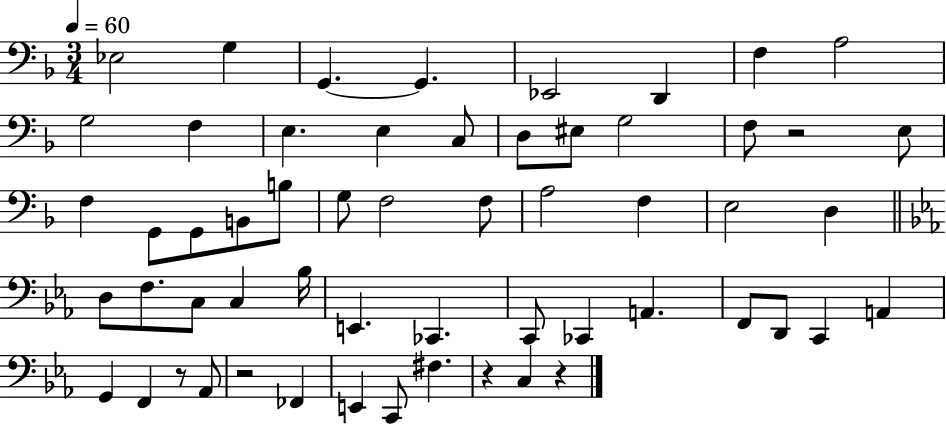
{
  \clef bass
  \numericTimeSignature
  \time 3/4
  \key f \major
  \tempo 4 = 60
  ees2 g4 | g,4.~ g,4. | ees,2 d,4 | f4 a2 | \break g2 f4 | e4. e4 c8 | d8 eis8 g2 | f8 r2 e8 | \break f4 g,8 g,8 b,8 b8 | g8 f2 f8 | a2 f4 | e2 d4 | \break \bar "||" \break \key c \minor d8 f8. c8 c4 bes16 | e,4. ces,4. | c,8 ces,4 a,4. | f,8 d,8 c,4 a,4 | \break g,4 f,4 r8 aes,8 | r2 fes,4 | e,4 c,8 fis4. | r4 c4 r4 | \break \bar "|."
}